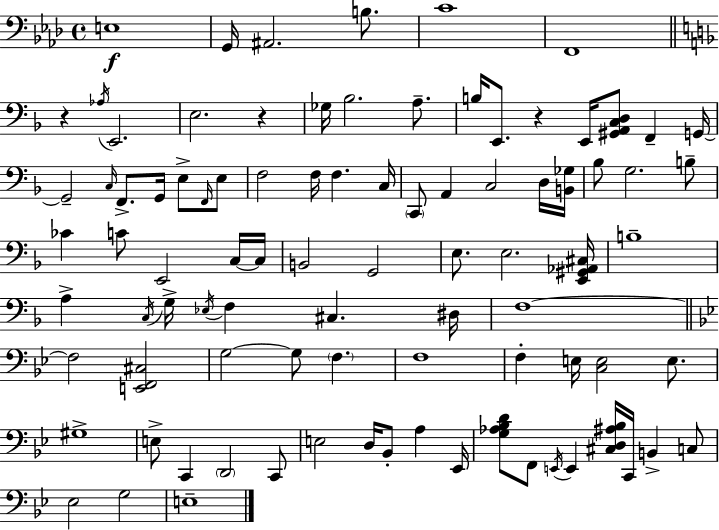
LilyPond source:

{
  \clef bass
  \time 4/4
  \defaultTimeSignature
  \key aes \major
  e1\f | g,16 ais,2. b8. | c'1 | f,1 | \break \bar "||" \break \key f \major r4 \acciaccatura { aes16 } e,2. | e2. r4 | ges16 bes2. a8.-- | b16 e,8. r4 e,16 <gis, a, c d>8 f,4-- g,16~ | \break g,2-- \grace { c16 } f,8.-> g,16 e8-> \grace { f,16 } e8 | f2 f16 f4. c16 | \parenthesize c,8 a,4 c2 d16 <b, ges>16 | bes8 g2. b8-- | \break ces'4 c'8 e,2 c16~ c16 | b,2 g,2 | e8. e2. <e, gis, aes, cis>16 | b1-- | \break a4-> \acciaccatura { c16 } g16-> \acciaccatura { ees16 } f4 cis4. dis16 | f1~ | \bar "||" \break \key bes \major f2 <e, f, cis>2 | g2~ g8 \parenthesize f4. | f1 | f4-. e16 <c e>2 e8. | \break gis1-> | e8-> c,4 \parenthesize d,2 c,8 | e2 d16 bes,8-. a4 ees,16 | <g aes bes d'>8 f,8 \acciaccatura { e,16 } e,4 <cis d ais bes>16 c,16 b,4-> c8 | \break ees2 g2 | e1-- | \bar "|."
}